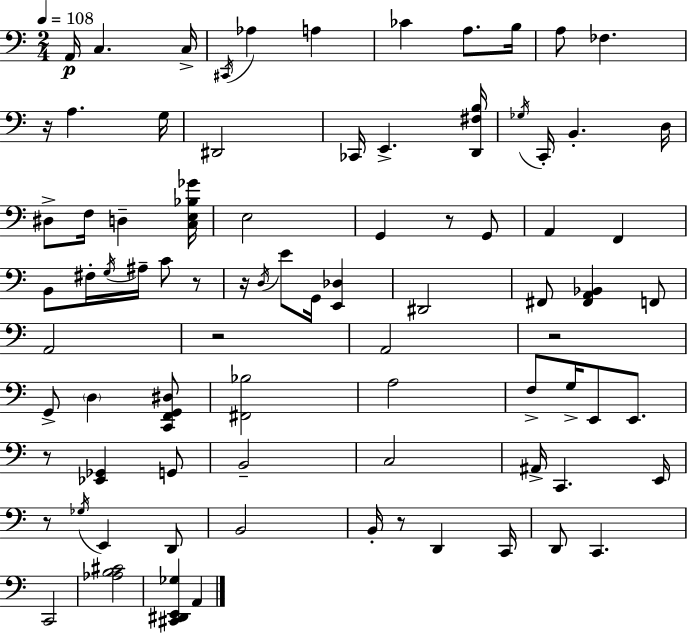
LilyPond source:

{
  \clef bass
  \numericTimeSignature
  \time 2/4
  \key a \minor
  \tempo 4 = 108
  a,16\p c4. c16-> | \acciaccatura { cis,16 } aes4 a4 | ces'4 a8. b16 | a8 fes4. | \break r16 a4. g16 | dis,2 | ces,16 e,4.-> <d, fis b>16 | \acciaccatura { ges16 } c,16-. b,4.-. d16 | \break dis8-> f16 d4-- <c e bes ges'>16 | e2 | g,4 r8 g,8 | a,4 f,4 | \break b,8 fis16-. \acciaccatura { g16 } ais16-- c'8 r8 | r16 \acciaccatura { d16 } e'8 g,16 <e, des>4 | dis,2 | fis,8 <fis, a, bes,>4 f,8 | \break a,2 | r2 | a,2 | r2 | \break g,8-> \parenthesize d4 <c, f, g, dis>8 | <fis, bes>2 | a2 | f8-> g16-> e,8 e,8. | \break r8 <ees, ges,>4 g,8 | b,2-- | c2 | ais,16-> c,4. e,16 | \break r8 \acciaccatura { ges16 } e,4 d,8 | b,2 | b,16-. r8 d,4 c,16 | d,8 c,4. | \break c,2 | <aes b cis'>2 | <cis, dis, e, ges>4 a,4 | \bar "|."
}